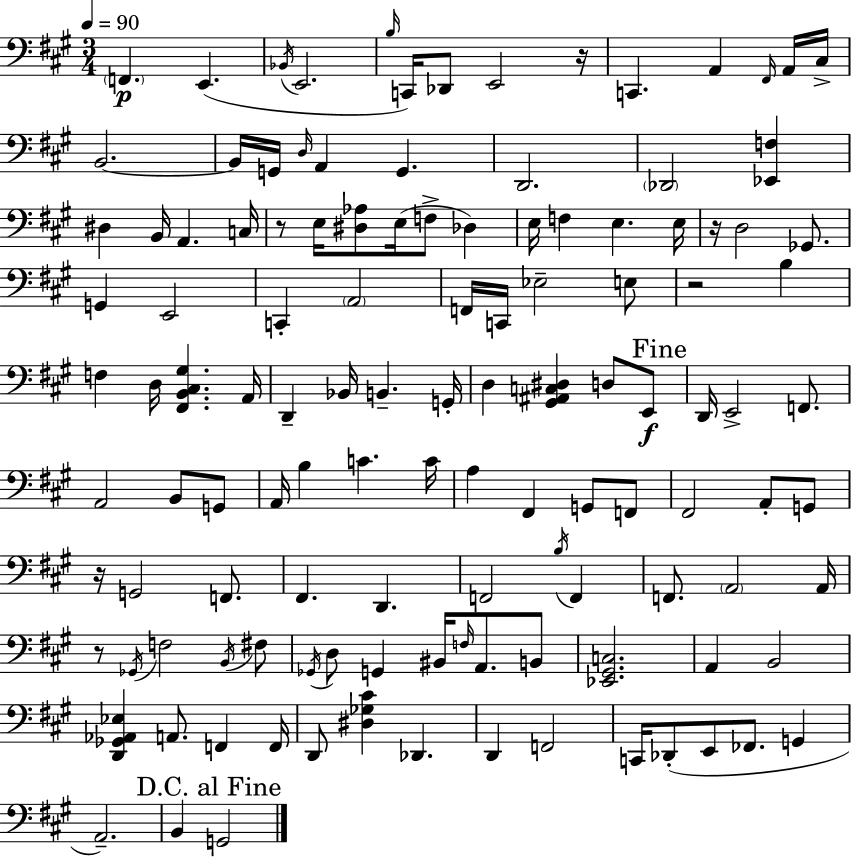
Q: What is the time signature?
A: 3/4